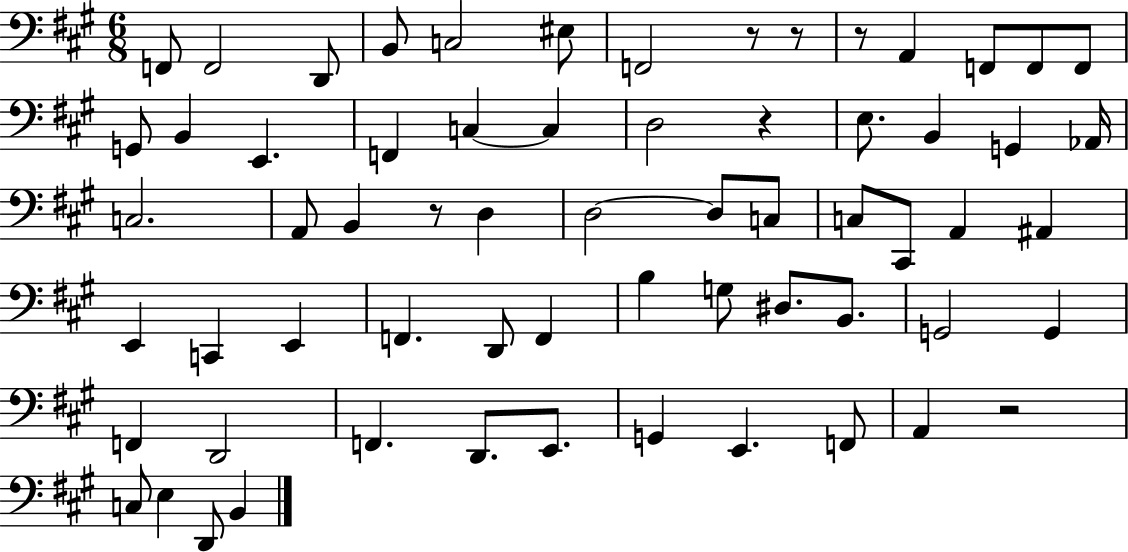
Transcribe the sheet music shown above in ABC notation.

X:1
T:
M:6/8
L:1/8
K:A clef=bass
=F,, =F,,4 D,, | B,, =C,4 ^E, | =F,,4 z z | z A,,2 =F,, =F,, =F,, |
=G,, B,,2 E,,3 | =F,,2 =C,2- =C,2 | D,4 z2 | E,3/2 B,,2 =G,,2 _A,,/2 |
=C,6 | A,, B,,2 z D,2 | D,4- D, =C, | =C, ^C,, A,,2 ^A,,2 |
E,,2 =C,,2 E,,2 | =F,,3 D,, =F,,2 | B,2 =G, ^D,3/2 B,,3/2 | =G,,4 =G,,2 |
=F,,2 D,,4 | =F,,3 D,,3/2 E,,3/2 | =G,,2 E,,3 =F,, | A,,2 z4 |
=C, E,2 D,, B,,2 |]